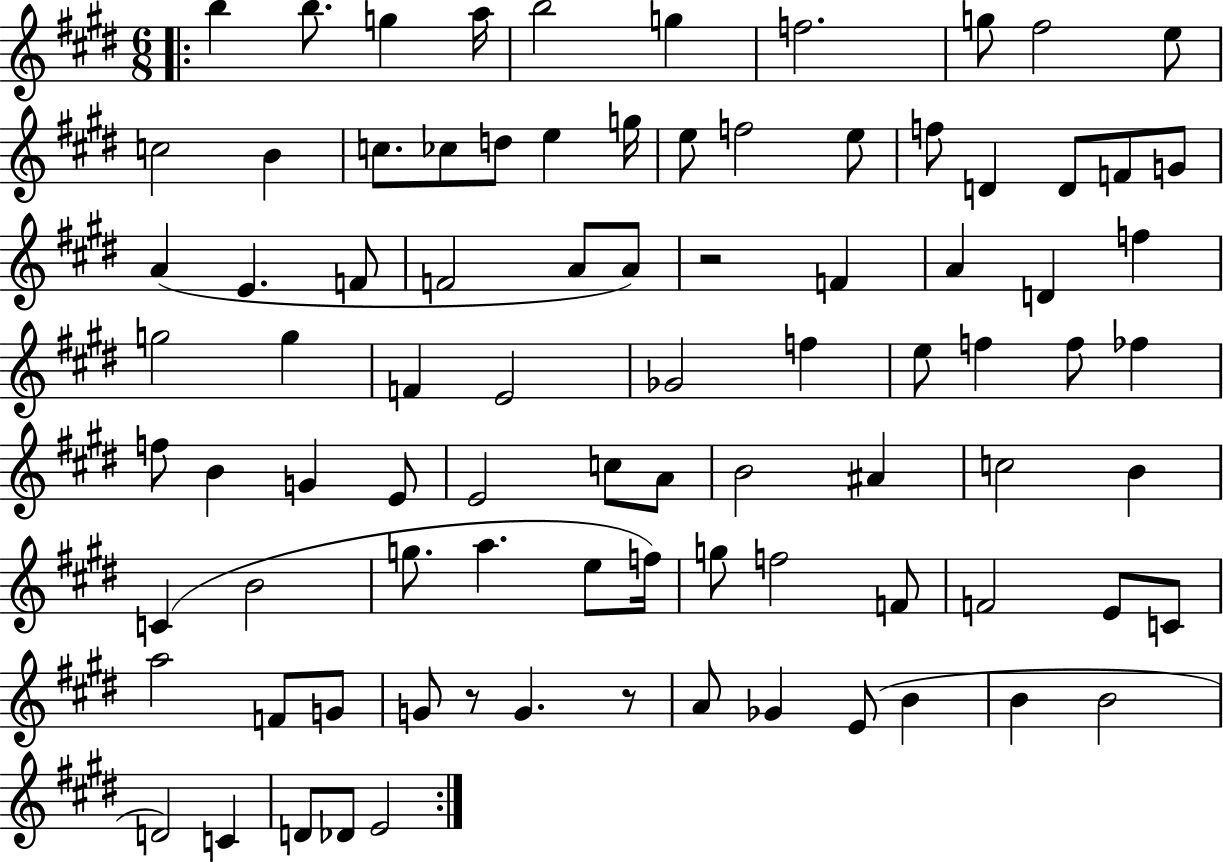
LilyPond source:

{
  \clef treble
  \numericTimeSignature
  \time 6/8
  \key e \major
  \repeat volta 2 { \bar ".|:" b''4 b''8. g''4 a''16 | b''2 g''4 | f''2. | g''8 fis''2 e''8 | \break c''2 b'4 | c''8. ces''8 d''8 e''4 g''16 | e''8 f''2 e''8 | f''8 d'4 d'8 f'8 g'8 | \break a'4( e'4. f'8 | f'2 a'8 a'8) | r2 f'4 | a'4 d'4 f''4 | \break g''2 g''4 | f'4 e'2 | ges'2 f''4 | e''8 f''4 f''8 fes''4 | \break f''8 b'4 g'4 e'8 | e'2 c''8 a'8 | b'2 ais'4 | c''2 b'4 | \break c'4( b'2 | g''8. a''4. e''8 f''16) | g''8 f''2 f'8 | f'2 e'8 c'8 | \break a''2 f'8 g'8 | g'8 r8 g'4. r8 | a'8 ges'4 e'8( b'4 | b'4 b'2 | \break d'2) c'4 | d'8 des'8 e'2 | }
}